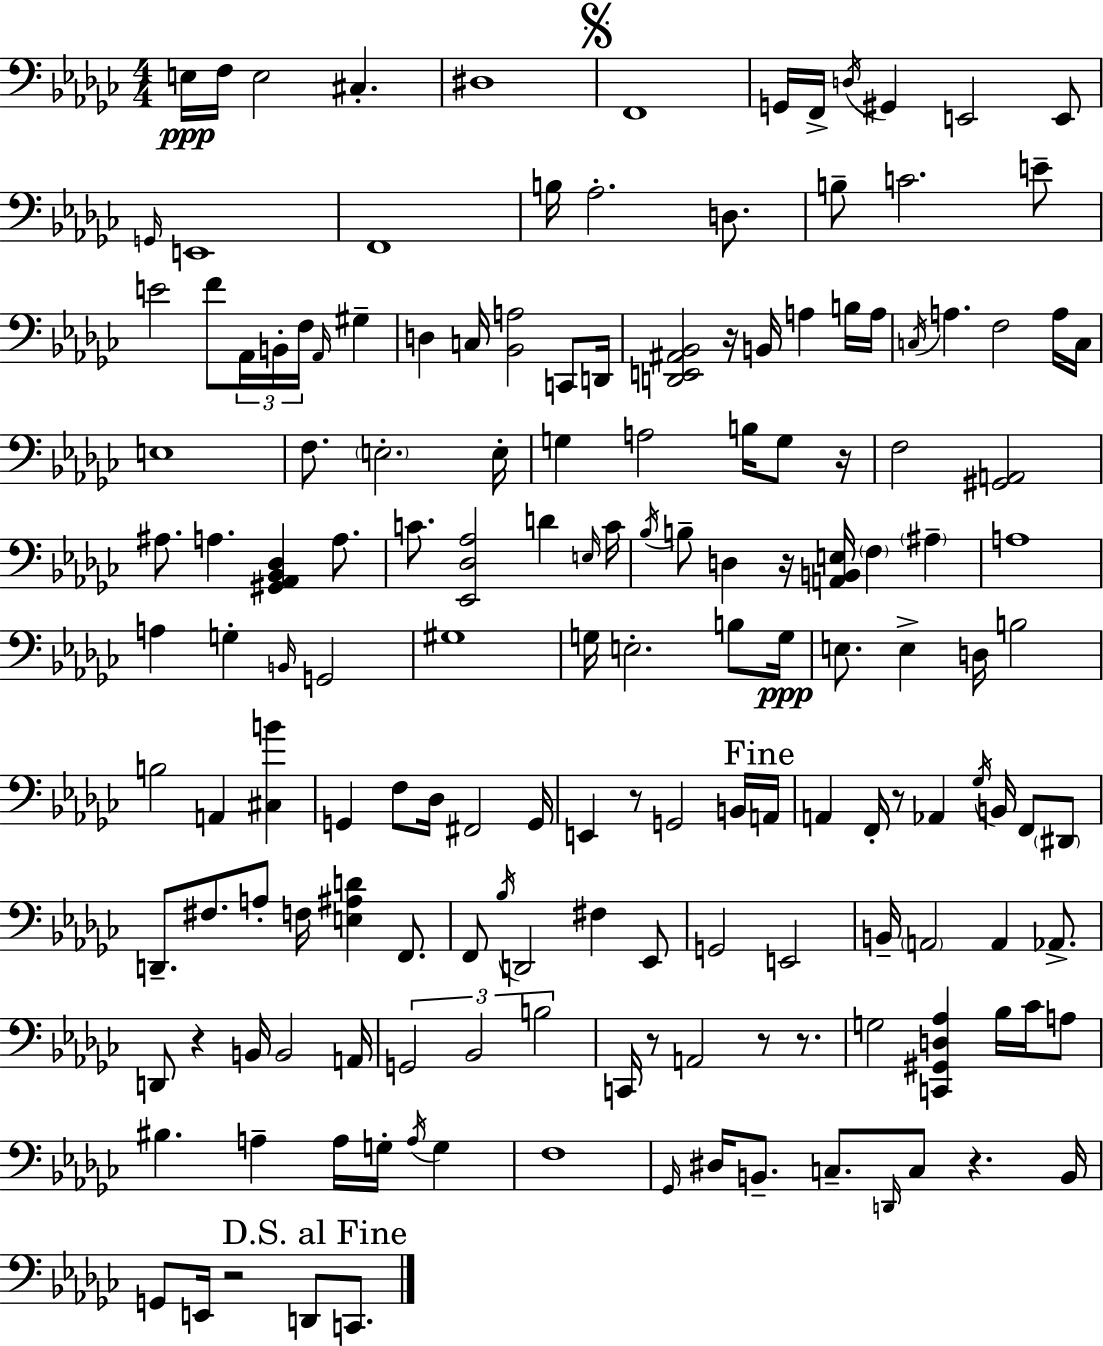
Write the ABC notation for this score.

X:1
T:
M:4/4
L:1/8
K:Ebm clef=bass
!ppp!=E,/2 F,/2 =E,4 .^C,3 | ^D,8 !segno!| F,,8 | =G,,/2 !accent!F,,/2 {/=D,/2} ^G,,2 =E,,4 =E,, |
{=G,,/2} =E,,8 | F,,8 | =B,/2 .A,6 =D,3/2 | !tenuto!=B, =C6 !tenuto!=E |
=E4 F (3A,,/2 .=B,,/2 F,/2 {A,,/2} !tenuto!^G,2 | =D,2 =C,/2 [B,,=A,]4 =C,, =D,,/2 | [=D,,=E,,^A,,B,,]4 z/2 =B,,/2 =A,2 =B,/2 =A,/2 | {/=C,/2} =A,3 F,4 =A,/2 =C,/2 |
=E,8 | F,3/2 .=E,6 .=E,/2 | =G,2 =A,4 =B,/2 =G, z/2 | F,4 [^G,,=A,,]4 |
^A,3/2 =A,3 [^G,,_A,,B,,D,]2 =A,3/2 | =C3/2 [E,,D,A,]4 =D2 {=E,/2} =C/2 | {/B,/2} !tenuto!=B, =D,2 z/2 [=A,,=B,,=E,]/2 F,2 !tenuto!^A,2 | =A,8 |
=A,2 .=G,2 {=B,,/2} =G,,4 | ^G,8 | =G,/2 .=E,6 =B, !ppp!=G,/2 | =E,3/2 !accent!=E,2 =D,/2 =B,4 |
=B,4 =A,,2 [^C,=B]2 | =G,,2 F, D,/2 ^F,,4 =G,,/2 | =E,,2 z =G,,4 =B,,/2 =A,,/2 "^Fine"| =A,,2 .F,,/2 z _A,,2 {/G,/2} =B,,/2 F,, ^D,, |
!tenuto!=D,,3/2 ^F,3/2 .=A, =F,/2 [=E,^A,=D]2 =F,,3/2 | F,, {/B,/2} =D,,4 ^F,2 E,, | =G,,4 =E,,4 | !tenuto!=B,,/2 =A,,4 =A,,2 !accent!_A,,3/2 |
=D,, z2 =B,,/2 =B,,4 =A,,/2 | (3=G,,4 B,,4 =B,4 | =C,,/2 z =A,,4 z z3/2 | =G,4 [=C,,^G,,=D,A,]2 B,/2 _C/2 =A, |
^B,3 !tenuto!=A,2 =A,/2 .=G,/2 {/=A,/2} =G,2 | F,8 | {G,,/2} ^D,/2 !tenuto!=B,,3/2 !tenuto!=C,3/2 {=D,,/2} =C, z3 =B,,/2 | =G,, =E,,/2 z4 =D,, =C,,3/2 "^D.S. al Fine"|]